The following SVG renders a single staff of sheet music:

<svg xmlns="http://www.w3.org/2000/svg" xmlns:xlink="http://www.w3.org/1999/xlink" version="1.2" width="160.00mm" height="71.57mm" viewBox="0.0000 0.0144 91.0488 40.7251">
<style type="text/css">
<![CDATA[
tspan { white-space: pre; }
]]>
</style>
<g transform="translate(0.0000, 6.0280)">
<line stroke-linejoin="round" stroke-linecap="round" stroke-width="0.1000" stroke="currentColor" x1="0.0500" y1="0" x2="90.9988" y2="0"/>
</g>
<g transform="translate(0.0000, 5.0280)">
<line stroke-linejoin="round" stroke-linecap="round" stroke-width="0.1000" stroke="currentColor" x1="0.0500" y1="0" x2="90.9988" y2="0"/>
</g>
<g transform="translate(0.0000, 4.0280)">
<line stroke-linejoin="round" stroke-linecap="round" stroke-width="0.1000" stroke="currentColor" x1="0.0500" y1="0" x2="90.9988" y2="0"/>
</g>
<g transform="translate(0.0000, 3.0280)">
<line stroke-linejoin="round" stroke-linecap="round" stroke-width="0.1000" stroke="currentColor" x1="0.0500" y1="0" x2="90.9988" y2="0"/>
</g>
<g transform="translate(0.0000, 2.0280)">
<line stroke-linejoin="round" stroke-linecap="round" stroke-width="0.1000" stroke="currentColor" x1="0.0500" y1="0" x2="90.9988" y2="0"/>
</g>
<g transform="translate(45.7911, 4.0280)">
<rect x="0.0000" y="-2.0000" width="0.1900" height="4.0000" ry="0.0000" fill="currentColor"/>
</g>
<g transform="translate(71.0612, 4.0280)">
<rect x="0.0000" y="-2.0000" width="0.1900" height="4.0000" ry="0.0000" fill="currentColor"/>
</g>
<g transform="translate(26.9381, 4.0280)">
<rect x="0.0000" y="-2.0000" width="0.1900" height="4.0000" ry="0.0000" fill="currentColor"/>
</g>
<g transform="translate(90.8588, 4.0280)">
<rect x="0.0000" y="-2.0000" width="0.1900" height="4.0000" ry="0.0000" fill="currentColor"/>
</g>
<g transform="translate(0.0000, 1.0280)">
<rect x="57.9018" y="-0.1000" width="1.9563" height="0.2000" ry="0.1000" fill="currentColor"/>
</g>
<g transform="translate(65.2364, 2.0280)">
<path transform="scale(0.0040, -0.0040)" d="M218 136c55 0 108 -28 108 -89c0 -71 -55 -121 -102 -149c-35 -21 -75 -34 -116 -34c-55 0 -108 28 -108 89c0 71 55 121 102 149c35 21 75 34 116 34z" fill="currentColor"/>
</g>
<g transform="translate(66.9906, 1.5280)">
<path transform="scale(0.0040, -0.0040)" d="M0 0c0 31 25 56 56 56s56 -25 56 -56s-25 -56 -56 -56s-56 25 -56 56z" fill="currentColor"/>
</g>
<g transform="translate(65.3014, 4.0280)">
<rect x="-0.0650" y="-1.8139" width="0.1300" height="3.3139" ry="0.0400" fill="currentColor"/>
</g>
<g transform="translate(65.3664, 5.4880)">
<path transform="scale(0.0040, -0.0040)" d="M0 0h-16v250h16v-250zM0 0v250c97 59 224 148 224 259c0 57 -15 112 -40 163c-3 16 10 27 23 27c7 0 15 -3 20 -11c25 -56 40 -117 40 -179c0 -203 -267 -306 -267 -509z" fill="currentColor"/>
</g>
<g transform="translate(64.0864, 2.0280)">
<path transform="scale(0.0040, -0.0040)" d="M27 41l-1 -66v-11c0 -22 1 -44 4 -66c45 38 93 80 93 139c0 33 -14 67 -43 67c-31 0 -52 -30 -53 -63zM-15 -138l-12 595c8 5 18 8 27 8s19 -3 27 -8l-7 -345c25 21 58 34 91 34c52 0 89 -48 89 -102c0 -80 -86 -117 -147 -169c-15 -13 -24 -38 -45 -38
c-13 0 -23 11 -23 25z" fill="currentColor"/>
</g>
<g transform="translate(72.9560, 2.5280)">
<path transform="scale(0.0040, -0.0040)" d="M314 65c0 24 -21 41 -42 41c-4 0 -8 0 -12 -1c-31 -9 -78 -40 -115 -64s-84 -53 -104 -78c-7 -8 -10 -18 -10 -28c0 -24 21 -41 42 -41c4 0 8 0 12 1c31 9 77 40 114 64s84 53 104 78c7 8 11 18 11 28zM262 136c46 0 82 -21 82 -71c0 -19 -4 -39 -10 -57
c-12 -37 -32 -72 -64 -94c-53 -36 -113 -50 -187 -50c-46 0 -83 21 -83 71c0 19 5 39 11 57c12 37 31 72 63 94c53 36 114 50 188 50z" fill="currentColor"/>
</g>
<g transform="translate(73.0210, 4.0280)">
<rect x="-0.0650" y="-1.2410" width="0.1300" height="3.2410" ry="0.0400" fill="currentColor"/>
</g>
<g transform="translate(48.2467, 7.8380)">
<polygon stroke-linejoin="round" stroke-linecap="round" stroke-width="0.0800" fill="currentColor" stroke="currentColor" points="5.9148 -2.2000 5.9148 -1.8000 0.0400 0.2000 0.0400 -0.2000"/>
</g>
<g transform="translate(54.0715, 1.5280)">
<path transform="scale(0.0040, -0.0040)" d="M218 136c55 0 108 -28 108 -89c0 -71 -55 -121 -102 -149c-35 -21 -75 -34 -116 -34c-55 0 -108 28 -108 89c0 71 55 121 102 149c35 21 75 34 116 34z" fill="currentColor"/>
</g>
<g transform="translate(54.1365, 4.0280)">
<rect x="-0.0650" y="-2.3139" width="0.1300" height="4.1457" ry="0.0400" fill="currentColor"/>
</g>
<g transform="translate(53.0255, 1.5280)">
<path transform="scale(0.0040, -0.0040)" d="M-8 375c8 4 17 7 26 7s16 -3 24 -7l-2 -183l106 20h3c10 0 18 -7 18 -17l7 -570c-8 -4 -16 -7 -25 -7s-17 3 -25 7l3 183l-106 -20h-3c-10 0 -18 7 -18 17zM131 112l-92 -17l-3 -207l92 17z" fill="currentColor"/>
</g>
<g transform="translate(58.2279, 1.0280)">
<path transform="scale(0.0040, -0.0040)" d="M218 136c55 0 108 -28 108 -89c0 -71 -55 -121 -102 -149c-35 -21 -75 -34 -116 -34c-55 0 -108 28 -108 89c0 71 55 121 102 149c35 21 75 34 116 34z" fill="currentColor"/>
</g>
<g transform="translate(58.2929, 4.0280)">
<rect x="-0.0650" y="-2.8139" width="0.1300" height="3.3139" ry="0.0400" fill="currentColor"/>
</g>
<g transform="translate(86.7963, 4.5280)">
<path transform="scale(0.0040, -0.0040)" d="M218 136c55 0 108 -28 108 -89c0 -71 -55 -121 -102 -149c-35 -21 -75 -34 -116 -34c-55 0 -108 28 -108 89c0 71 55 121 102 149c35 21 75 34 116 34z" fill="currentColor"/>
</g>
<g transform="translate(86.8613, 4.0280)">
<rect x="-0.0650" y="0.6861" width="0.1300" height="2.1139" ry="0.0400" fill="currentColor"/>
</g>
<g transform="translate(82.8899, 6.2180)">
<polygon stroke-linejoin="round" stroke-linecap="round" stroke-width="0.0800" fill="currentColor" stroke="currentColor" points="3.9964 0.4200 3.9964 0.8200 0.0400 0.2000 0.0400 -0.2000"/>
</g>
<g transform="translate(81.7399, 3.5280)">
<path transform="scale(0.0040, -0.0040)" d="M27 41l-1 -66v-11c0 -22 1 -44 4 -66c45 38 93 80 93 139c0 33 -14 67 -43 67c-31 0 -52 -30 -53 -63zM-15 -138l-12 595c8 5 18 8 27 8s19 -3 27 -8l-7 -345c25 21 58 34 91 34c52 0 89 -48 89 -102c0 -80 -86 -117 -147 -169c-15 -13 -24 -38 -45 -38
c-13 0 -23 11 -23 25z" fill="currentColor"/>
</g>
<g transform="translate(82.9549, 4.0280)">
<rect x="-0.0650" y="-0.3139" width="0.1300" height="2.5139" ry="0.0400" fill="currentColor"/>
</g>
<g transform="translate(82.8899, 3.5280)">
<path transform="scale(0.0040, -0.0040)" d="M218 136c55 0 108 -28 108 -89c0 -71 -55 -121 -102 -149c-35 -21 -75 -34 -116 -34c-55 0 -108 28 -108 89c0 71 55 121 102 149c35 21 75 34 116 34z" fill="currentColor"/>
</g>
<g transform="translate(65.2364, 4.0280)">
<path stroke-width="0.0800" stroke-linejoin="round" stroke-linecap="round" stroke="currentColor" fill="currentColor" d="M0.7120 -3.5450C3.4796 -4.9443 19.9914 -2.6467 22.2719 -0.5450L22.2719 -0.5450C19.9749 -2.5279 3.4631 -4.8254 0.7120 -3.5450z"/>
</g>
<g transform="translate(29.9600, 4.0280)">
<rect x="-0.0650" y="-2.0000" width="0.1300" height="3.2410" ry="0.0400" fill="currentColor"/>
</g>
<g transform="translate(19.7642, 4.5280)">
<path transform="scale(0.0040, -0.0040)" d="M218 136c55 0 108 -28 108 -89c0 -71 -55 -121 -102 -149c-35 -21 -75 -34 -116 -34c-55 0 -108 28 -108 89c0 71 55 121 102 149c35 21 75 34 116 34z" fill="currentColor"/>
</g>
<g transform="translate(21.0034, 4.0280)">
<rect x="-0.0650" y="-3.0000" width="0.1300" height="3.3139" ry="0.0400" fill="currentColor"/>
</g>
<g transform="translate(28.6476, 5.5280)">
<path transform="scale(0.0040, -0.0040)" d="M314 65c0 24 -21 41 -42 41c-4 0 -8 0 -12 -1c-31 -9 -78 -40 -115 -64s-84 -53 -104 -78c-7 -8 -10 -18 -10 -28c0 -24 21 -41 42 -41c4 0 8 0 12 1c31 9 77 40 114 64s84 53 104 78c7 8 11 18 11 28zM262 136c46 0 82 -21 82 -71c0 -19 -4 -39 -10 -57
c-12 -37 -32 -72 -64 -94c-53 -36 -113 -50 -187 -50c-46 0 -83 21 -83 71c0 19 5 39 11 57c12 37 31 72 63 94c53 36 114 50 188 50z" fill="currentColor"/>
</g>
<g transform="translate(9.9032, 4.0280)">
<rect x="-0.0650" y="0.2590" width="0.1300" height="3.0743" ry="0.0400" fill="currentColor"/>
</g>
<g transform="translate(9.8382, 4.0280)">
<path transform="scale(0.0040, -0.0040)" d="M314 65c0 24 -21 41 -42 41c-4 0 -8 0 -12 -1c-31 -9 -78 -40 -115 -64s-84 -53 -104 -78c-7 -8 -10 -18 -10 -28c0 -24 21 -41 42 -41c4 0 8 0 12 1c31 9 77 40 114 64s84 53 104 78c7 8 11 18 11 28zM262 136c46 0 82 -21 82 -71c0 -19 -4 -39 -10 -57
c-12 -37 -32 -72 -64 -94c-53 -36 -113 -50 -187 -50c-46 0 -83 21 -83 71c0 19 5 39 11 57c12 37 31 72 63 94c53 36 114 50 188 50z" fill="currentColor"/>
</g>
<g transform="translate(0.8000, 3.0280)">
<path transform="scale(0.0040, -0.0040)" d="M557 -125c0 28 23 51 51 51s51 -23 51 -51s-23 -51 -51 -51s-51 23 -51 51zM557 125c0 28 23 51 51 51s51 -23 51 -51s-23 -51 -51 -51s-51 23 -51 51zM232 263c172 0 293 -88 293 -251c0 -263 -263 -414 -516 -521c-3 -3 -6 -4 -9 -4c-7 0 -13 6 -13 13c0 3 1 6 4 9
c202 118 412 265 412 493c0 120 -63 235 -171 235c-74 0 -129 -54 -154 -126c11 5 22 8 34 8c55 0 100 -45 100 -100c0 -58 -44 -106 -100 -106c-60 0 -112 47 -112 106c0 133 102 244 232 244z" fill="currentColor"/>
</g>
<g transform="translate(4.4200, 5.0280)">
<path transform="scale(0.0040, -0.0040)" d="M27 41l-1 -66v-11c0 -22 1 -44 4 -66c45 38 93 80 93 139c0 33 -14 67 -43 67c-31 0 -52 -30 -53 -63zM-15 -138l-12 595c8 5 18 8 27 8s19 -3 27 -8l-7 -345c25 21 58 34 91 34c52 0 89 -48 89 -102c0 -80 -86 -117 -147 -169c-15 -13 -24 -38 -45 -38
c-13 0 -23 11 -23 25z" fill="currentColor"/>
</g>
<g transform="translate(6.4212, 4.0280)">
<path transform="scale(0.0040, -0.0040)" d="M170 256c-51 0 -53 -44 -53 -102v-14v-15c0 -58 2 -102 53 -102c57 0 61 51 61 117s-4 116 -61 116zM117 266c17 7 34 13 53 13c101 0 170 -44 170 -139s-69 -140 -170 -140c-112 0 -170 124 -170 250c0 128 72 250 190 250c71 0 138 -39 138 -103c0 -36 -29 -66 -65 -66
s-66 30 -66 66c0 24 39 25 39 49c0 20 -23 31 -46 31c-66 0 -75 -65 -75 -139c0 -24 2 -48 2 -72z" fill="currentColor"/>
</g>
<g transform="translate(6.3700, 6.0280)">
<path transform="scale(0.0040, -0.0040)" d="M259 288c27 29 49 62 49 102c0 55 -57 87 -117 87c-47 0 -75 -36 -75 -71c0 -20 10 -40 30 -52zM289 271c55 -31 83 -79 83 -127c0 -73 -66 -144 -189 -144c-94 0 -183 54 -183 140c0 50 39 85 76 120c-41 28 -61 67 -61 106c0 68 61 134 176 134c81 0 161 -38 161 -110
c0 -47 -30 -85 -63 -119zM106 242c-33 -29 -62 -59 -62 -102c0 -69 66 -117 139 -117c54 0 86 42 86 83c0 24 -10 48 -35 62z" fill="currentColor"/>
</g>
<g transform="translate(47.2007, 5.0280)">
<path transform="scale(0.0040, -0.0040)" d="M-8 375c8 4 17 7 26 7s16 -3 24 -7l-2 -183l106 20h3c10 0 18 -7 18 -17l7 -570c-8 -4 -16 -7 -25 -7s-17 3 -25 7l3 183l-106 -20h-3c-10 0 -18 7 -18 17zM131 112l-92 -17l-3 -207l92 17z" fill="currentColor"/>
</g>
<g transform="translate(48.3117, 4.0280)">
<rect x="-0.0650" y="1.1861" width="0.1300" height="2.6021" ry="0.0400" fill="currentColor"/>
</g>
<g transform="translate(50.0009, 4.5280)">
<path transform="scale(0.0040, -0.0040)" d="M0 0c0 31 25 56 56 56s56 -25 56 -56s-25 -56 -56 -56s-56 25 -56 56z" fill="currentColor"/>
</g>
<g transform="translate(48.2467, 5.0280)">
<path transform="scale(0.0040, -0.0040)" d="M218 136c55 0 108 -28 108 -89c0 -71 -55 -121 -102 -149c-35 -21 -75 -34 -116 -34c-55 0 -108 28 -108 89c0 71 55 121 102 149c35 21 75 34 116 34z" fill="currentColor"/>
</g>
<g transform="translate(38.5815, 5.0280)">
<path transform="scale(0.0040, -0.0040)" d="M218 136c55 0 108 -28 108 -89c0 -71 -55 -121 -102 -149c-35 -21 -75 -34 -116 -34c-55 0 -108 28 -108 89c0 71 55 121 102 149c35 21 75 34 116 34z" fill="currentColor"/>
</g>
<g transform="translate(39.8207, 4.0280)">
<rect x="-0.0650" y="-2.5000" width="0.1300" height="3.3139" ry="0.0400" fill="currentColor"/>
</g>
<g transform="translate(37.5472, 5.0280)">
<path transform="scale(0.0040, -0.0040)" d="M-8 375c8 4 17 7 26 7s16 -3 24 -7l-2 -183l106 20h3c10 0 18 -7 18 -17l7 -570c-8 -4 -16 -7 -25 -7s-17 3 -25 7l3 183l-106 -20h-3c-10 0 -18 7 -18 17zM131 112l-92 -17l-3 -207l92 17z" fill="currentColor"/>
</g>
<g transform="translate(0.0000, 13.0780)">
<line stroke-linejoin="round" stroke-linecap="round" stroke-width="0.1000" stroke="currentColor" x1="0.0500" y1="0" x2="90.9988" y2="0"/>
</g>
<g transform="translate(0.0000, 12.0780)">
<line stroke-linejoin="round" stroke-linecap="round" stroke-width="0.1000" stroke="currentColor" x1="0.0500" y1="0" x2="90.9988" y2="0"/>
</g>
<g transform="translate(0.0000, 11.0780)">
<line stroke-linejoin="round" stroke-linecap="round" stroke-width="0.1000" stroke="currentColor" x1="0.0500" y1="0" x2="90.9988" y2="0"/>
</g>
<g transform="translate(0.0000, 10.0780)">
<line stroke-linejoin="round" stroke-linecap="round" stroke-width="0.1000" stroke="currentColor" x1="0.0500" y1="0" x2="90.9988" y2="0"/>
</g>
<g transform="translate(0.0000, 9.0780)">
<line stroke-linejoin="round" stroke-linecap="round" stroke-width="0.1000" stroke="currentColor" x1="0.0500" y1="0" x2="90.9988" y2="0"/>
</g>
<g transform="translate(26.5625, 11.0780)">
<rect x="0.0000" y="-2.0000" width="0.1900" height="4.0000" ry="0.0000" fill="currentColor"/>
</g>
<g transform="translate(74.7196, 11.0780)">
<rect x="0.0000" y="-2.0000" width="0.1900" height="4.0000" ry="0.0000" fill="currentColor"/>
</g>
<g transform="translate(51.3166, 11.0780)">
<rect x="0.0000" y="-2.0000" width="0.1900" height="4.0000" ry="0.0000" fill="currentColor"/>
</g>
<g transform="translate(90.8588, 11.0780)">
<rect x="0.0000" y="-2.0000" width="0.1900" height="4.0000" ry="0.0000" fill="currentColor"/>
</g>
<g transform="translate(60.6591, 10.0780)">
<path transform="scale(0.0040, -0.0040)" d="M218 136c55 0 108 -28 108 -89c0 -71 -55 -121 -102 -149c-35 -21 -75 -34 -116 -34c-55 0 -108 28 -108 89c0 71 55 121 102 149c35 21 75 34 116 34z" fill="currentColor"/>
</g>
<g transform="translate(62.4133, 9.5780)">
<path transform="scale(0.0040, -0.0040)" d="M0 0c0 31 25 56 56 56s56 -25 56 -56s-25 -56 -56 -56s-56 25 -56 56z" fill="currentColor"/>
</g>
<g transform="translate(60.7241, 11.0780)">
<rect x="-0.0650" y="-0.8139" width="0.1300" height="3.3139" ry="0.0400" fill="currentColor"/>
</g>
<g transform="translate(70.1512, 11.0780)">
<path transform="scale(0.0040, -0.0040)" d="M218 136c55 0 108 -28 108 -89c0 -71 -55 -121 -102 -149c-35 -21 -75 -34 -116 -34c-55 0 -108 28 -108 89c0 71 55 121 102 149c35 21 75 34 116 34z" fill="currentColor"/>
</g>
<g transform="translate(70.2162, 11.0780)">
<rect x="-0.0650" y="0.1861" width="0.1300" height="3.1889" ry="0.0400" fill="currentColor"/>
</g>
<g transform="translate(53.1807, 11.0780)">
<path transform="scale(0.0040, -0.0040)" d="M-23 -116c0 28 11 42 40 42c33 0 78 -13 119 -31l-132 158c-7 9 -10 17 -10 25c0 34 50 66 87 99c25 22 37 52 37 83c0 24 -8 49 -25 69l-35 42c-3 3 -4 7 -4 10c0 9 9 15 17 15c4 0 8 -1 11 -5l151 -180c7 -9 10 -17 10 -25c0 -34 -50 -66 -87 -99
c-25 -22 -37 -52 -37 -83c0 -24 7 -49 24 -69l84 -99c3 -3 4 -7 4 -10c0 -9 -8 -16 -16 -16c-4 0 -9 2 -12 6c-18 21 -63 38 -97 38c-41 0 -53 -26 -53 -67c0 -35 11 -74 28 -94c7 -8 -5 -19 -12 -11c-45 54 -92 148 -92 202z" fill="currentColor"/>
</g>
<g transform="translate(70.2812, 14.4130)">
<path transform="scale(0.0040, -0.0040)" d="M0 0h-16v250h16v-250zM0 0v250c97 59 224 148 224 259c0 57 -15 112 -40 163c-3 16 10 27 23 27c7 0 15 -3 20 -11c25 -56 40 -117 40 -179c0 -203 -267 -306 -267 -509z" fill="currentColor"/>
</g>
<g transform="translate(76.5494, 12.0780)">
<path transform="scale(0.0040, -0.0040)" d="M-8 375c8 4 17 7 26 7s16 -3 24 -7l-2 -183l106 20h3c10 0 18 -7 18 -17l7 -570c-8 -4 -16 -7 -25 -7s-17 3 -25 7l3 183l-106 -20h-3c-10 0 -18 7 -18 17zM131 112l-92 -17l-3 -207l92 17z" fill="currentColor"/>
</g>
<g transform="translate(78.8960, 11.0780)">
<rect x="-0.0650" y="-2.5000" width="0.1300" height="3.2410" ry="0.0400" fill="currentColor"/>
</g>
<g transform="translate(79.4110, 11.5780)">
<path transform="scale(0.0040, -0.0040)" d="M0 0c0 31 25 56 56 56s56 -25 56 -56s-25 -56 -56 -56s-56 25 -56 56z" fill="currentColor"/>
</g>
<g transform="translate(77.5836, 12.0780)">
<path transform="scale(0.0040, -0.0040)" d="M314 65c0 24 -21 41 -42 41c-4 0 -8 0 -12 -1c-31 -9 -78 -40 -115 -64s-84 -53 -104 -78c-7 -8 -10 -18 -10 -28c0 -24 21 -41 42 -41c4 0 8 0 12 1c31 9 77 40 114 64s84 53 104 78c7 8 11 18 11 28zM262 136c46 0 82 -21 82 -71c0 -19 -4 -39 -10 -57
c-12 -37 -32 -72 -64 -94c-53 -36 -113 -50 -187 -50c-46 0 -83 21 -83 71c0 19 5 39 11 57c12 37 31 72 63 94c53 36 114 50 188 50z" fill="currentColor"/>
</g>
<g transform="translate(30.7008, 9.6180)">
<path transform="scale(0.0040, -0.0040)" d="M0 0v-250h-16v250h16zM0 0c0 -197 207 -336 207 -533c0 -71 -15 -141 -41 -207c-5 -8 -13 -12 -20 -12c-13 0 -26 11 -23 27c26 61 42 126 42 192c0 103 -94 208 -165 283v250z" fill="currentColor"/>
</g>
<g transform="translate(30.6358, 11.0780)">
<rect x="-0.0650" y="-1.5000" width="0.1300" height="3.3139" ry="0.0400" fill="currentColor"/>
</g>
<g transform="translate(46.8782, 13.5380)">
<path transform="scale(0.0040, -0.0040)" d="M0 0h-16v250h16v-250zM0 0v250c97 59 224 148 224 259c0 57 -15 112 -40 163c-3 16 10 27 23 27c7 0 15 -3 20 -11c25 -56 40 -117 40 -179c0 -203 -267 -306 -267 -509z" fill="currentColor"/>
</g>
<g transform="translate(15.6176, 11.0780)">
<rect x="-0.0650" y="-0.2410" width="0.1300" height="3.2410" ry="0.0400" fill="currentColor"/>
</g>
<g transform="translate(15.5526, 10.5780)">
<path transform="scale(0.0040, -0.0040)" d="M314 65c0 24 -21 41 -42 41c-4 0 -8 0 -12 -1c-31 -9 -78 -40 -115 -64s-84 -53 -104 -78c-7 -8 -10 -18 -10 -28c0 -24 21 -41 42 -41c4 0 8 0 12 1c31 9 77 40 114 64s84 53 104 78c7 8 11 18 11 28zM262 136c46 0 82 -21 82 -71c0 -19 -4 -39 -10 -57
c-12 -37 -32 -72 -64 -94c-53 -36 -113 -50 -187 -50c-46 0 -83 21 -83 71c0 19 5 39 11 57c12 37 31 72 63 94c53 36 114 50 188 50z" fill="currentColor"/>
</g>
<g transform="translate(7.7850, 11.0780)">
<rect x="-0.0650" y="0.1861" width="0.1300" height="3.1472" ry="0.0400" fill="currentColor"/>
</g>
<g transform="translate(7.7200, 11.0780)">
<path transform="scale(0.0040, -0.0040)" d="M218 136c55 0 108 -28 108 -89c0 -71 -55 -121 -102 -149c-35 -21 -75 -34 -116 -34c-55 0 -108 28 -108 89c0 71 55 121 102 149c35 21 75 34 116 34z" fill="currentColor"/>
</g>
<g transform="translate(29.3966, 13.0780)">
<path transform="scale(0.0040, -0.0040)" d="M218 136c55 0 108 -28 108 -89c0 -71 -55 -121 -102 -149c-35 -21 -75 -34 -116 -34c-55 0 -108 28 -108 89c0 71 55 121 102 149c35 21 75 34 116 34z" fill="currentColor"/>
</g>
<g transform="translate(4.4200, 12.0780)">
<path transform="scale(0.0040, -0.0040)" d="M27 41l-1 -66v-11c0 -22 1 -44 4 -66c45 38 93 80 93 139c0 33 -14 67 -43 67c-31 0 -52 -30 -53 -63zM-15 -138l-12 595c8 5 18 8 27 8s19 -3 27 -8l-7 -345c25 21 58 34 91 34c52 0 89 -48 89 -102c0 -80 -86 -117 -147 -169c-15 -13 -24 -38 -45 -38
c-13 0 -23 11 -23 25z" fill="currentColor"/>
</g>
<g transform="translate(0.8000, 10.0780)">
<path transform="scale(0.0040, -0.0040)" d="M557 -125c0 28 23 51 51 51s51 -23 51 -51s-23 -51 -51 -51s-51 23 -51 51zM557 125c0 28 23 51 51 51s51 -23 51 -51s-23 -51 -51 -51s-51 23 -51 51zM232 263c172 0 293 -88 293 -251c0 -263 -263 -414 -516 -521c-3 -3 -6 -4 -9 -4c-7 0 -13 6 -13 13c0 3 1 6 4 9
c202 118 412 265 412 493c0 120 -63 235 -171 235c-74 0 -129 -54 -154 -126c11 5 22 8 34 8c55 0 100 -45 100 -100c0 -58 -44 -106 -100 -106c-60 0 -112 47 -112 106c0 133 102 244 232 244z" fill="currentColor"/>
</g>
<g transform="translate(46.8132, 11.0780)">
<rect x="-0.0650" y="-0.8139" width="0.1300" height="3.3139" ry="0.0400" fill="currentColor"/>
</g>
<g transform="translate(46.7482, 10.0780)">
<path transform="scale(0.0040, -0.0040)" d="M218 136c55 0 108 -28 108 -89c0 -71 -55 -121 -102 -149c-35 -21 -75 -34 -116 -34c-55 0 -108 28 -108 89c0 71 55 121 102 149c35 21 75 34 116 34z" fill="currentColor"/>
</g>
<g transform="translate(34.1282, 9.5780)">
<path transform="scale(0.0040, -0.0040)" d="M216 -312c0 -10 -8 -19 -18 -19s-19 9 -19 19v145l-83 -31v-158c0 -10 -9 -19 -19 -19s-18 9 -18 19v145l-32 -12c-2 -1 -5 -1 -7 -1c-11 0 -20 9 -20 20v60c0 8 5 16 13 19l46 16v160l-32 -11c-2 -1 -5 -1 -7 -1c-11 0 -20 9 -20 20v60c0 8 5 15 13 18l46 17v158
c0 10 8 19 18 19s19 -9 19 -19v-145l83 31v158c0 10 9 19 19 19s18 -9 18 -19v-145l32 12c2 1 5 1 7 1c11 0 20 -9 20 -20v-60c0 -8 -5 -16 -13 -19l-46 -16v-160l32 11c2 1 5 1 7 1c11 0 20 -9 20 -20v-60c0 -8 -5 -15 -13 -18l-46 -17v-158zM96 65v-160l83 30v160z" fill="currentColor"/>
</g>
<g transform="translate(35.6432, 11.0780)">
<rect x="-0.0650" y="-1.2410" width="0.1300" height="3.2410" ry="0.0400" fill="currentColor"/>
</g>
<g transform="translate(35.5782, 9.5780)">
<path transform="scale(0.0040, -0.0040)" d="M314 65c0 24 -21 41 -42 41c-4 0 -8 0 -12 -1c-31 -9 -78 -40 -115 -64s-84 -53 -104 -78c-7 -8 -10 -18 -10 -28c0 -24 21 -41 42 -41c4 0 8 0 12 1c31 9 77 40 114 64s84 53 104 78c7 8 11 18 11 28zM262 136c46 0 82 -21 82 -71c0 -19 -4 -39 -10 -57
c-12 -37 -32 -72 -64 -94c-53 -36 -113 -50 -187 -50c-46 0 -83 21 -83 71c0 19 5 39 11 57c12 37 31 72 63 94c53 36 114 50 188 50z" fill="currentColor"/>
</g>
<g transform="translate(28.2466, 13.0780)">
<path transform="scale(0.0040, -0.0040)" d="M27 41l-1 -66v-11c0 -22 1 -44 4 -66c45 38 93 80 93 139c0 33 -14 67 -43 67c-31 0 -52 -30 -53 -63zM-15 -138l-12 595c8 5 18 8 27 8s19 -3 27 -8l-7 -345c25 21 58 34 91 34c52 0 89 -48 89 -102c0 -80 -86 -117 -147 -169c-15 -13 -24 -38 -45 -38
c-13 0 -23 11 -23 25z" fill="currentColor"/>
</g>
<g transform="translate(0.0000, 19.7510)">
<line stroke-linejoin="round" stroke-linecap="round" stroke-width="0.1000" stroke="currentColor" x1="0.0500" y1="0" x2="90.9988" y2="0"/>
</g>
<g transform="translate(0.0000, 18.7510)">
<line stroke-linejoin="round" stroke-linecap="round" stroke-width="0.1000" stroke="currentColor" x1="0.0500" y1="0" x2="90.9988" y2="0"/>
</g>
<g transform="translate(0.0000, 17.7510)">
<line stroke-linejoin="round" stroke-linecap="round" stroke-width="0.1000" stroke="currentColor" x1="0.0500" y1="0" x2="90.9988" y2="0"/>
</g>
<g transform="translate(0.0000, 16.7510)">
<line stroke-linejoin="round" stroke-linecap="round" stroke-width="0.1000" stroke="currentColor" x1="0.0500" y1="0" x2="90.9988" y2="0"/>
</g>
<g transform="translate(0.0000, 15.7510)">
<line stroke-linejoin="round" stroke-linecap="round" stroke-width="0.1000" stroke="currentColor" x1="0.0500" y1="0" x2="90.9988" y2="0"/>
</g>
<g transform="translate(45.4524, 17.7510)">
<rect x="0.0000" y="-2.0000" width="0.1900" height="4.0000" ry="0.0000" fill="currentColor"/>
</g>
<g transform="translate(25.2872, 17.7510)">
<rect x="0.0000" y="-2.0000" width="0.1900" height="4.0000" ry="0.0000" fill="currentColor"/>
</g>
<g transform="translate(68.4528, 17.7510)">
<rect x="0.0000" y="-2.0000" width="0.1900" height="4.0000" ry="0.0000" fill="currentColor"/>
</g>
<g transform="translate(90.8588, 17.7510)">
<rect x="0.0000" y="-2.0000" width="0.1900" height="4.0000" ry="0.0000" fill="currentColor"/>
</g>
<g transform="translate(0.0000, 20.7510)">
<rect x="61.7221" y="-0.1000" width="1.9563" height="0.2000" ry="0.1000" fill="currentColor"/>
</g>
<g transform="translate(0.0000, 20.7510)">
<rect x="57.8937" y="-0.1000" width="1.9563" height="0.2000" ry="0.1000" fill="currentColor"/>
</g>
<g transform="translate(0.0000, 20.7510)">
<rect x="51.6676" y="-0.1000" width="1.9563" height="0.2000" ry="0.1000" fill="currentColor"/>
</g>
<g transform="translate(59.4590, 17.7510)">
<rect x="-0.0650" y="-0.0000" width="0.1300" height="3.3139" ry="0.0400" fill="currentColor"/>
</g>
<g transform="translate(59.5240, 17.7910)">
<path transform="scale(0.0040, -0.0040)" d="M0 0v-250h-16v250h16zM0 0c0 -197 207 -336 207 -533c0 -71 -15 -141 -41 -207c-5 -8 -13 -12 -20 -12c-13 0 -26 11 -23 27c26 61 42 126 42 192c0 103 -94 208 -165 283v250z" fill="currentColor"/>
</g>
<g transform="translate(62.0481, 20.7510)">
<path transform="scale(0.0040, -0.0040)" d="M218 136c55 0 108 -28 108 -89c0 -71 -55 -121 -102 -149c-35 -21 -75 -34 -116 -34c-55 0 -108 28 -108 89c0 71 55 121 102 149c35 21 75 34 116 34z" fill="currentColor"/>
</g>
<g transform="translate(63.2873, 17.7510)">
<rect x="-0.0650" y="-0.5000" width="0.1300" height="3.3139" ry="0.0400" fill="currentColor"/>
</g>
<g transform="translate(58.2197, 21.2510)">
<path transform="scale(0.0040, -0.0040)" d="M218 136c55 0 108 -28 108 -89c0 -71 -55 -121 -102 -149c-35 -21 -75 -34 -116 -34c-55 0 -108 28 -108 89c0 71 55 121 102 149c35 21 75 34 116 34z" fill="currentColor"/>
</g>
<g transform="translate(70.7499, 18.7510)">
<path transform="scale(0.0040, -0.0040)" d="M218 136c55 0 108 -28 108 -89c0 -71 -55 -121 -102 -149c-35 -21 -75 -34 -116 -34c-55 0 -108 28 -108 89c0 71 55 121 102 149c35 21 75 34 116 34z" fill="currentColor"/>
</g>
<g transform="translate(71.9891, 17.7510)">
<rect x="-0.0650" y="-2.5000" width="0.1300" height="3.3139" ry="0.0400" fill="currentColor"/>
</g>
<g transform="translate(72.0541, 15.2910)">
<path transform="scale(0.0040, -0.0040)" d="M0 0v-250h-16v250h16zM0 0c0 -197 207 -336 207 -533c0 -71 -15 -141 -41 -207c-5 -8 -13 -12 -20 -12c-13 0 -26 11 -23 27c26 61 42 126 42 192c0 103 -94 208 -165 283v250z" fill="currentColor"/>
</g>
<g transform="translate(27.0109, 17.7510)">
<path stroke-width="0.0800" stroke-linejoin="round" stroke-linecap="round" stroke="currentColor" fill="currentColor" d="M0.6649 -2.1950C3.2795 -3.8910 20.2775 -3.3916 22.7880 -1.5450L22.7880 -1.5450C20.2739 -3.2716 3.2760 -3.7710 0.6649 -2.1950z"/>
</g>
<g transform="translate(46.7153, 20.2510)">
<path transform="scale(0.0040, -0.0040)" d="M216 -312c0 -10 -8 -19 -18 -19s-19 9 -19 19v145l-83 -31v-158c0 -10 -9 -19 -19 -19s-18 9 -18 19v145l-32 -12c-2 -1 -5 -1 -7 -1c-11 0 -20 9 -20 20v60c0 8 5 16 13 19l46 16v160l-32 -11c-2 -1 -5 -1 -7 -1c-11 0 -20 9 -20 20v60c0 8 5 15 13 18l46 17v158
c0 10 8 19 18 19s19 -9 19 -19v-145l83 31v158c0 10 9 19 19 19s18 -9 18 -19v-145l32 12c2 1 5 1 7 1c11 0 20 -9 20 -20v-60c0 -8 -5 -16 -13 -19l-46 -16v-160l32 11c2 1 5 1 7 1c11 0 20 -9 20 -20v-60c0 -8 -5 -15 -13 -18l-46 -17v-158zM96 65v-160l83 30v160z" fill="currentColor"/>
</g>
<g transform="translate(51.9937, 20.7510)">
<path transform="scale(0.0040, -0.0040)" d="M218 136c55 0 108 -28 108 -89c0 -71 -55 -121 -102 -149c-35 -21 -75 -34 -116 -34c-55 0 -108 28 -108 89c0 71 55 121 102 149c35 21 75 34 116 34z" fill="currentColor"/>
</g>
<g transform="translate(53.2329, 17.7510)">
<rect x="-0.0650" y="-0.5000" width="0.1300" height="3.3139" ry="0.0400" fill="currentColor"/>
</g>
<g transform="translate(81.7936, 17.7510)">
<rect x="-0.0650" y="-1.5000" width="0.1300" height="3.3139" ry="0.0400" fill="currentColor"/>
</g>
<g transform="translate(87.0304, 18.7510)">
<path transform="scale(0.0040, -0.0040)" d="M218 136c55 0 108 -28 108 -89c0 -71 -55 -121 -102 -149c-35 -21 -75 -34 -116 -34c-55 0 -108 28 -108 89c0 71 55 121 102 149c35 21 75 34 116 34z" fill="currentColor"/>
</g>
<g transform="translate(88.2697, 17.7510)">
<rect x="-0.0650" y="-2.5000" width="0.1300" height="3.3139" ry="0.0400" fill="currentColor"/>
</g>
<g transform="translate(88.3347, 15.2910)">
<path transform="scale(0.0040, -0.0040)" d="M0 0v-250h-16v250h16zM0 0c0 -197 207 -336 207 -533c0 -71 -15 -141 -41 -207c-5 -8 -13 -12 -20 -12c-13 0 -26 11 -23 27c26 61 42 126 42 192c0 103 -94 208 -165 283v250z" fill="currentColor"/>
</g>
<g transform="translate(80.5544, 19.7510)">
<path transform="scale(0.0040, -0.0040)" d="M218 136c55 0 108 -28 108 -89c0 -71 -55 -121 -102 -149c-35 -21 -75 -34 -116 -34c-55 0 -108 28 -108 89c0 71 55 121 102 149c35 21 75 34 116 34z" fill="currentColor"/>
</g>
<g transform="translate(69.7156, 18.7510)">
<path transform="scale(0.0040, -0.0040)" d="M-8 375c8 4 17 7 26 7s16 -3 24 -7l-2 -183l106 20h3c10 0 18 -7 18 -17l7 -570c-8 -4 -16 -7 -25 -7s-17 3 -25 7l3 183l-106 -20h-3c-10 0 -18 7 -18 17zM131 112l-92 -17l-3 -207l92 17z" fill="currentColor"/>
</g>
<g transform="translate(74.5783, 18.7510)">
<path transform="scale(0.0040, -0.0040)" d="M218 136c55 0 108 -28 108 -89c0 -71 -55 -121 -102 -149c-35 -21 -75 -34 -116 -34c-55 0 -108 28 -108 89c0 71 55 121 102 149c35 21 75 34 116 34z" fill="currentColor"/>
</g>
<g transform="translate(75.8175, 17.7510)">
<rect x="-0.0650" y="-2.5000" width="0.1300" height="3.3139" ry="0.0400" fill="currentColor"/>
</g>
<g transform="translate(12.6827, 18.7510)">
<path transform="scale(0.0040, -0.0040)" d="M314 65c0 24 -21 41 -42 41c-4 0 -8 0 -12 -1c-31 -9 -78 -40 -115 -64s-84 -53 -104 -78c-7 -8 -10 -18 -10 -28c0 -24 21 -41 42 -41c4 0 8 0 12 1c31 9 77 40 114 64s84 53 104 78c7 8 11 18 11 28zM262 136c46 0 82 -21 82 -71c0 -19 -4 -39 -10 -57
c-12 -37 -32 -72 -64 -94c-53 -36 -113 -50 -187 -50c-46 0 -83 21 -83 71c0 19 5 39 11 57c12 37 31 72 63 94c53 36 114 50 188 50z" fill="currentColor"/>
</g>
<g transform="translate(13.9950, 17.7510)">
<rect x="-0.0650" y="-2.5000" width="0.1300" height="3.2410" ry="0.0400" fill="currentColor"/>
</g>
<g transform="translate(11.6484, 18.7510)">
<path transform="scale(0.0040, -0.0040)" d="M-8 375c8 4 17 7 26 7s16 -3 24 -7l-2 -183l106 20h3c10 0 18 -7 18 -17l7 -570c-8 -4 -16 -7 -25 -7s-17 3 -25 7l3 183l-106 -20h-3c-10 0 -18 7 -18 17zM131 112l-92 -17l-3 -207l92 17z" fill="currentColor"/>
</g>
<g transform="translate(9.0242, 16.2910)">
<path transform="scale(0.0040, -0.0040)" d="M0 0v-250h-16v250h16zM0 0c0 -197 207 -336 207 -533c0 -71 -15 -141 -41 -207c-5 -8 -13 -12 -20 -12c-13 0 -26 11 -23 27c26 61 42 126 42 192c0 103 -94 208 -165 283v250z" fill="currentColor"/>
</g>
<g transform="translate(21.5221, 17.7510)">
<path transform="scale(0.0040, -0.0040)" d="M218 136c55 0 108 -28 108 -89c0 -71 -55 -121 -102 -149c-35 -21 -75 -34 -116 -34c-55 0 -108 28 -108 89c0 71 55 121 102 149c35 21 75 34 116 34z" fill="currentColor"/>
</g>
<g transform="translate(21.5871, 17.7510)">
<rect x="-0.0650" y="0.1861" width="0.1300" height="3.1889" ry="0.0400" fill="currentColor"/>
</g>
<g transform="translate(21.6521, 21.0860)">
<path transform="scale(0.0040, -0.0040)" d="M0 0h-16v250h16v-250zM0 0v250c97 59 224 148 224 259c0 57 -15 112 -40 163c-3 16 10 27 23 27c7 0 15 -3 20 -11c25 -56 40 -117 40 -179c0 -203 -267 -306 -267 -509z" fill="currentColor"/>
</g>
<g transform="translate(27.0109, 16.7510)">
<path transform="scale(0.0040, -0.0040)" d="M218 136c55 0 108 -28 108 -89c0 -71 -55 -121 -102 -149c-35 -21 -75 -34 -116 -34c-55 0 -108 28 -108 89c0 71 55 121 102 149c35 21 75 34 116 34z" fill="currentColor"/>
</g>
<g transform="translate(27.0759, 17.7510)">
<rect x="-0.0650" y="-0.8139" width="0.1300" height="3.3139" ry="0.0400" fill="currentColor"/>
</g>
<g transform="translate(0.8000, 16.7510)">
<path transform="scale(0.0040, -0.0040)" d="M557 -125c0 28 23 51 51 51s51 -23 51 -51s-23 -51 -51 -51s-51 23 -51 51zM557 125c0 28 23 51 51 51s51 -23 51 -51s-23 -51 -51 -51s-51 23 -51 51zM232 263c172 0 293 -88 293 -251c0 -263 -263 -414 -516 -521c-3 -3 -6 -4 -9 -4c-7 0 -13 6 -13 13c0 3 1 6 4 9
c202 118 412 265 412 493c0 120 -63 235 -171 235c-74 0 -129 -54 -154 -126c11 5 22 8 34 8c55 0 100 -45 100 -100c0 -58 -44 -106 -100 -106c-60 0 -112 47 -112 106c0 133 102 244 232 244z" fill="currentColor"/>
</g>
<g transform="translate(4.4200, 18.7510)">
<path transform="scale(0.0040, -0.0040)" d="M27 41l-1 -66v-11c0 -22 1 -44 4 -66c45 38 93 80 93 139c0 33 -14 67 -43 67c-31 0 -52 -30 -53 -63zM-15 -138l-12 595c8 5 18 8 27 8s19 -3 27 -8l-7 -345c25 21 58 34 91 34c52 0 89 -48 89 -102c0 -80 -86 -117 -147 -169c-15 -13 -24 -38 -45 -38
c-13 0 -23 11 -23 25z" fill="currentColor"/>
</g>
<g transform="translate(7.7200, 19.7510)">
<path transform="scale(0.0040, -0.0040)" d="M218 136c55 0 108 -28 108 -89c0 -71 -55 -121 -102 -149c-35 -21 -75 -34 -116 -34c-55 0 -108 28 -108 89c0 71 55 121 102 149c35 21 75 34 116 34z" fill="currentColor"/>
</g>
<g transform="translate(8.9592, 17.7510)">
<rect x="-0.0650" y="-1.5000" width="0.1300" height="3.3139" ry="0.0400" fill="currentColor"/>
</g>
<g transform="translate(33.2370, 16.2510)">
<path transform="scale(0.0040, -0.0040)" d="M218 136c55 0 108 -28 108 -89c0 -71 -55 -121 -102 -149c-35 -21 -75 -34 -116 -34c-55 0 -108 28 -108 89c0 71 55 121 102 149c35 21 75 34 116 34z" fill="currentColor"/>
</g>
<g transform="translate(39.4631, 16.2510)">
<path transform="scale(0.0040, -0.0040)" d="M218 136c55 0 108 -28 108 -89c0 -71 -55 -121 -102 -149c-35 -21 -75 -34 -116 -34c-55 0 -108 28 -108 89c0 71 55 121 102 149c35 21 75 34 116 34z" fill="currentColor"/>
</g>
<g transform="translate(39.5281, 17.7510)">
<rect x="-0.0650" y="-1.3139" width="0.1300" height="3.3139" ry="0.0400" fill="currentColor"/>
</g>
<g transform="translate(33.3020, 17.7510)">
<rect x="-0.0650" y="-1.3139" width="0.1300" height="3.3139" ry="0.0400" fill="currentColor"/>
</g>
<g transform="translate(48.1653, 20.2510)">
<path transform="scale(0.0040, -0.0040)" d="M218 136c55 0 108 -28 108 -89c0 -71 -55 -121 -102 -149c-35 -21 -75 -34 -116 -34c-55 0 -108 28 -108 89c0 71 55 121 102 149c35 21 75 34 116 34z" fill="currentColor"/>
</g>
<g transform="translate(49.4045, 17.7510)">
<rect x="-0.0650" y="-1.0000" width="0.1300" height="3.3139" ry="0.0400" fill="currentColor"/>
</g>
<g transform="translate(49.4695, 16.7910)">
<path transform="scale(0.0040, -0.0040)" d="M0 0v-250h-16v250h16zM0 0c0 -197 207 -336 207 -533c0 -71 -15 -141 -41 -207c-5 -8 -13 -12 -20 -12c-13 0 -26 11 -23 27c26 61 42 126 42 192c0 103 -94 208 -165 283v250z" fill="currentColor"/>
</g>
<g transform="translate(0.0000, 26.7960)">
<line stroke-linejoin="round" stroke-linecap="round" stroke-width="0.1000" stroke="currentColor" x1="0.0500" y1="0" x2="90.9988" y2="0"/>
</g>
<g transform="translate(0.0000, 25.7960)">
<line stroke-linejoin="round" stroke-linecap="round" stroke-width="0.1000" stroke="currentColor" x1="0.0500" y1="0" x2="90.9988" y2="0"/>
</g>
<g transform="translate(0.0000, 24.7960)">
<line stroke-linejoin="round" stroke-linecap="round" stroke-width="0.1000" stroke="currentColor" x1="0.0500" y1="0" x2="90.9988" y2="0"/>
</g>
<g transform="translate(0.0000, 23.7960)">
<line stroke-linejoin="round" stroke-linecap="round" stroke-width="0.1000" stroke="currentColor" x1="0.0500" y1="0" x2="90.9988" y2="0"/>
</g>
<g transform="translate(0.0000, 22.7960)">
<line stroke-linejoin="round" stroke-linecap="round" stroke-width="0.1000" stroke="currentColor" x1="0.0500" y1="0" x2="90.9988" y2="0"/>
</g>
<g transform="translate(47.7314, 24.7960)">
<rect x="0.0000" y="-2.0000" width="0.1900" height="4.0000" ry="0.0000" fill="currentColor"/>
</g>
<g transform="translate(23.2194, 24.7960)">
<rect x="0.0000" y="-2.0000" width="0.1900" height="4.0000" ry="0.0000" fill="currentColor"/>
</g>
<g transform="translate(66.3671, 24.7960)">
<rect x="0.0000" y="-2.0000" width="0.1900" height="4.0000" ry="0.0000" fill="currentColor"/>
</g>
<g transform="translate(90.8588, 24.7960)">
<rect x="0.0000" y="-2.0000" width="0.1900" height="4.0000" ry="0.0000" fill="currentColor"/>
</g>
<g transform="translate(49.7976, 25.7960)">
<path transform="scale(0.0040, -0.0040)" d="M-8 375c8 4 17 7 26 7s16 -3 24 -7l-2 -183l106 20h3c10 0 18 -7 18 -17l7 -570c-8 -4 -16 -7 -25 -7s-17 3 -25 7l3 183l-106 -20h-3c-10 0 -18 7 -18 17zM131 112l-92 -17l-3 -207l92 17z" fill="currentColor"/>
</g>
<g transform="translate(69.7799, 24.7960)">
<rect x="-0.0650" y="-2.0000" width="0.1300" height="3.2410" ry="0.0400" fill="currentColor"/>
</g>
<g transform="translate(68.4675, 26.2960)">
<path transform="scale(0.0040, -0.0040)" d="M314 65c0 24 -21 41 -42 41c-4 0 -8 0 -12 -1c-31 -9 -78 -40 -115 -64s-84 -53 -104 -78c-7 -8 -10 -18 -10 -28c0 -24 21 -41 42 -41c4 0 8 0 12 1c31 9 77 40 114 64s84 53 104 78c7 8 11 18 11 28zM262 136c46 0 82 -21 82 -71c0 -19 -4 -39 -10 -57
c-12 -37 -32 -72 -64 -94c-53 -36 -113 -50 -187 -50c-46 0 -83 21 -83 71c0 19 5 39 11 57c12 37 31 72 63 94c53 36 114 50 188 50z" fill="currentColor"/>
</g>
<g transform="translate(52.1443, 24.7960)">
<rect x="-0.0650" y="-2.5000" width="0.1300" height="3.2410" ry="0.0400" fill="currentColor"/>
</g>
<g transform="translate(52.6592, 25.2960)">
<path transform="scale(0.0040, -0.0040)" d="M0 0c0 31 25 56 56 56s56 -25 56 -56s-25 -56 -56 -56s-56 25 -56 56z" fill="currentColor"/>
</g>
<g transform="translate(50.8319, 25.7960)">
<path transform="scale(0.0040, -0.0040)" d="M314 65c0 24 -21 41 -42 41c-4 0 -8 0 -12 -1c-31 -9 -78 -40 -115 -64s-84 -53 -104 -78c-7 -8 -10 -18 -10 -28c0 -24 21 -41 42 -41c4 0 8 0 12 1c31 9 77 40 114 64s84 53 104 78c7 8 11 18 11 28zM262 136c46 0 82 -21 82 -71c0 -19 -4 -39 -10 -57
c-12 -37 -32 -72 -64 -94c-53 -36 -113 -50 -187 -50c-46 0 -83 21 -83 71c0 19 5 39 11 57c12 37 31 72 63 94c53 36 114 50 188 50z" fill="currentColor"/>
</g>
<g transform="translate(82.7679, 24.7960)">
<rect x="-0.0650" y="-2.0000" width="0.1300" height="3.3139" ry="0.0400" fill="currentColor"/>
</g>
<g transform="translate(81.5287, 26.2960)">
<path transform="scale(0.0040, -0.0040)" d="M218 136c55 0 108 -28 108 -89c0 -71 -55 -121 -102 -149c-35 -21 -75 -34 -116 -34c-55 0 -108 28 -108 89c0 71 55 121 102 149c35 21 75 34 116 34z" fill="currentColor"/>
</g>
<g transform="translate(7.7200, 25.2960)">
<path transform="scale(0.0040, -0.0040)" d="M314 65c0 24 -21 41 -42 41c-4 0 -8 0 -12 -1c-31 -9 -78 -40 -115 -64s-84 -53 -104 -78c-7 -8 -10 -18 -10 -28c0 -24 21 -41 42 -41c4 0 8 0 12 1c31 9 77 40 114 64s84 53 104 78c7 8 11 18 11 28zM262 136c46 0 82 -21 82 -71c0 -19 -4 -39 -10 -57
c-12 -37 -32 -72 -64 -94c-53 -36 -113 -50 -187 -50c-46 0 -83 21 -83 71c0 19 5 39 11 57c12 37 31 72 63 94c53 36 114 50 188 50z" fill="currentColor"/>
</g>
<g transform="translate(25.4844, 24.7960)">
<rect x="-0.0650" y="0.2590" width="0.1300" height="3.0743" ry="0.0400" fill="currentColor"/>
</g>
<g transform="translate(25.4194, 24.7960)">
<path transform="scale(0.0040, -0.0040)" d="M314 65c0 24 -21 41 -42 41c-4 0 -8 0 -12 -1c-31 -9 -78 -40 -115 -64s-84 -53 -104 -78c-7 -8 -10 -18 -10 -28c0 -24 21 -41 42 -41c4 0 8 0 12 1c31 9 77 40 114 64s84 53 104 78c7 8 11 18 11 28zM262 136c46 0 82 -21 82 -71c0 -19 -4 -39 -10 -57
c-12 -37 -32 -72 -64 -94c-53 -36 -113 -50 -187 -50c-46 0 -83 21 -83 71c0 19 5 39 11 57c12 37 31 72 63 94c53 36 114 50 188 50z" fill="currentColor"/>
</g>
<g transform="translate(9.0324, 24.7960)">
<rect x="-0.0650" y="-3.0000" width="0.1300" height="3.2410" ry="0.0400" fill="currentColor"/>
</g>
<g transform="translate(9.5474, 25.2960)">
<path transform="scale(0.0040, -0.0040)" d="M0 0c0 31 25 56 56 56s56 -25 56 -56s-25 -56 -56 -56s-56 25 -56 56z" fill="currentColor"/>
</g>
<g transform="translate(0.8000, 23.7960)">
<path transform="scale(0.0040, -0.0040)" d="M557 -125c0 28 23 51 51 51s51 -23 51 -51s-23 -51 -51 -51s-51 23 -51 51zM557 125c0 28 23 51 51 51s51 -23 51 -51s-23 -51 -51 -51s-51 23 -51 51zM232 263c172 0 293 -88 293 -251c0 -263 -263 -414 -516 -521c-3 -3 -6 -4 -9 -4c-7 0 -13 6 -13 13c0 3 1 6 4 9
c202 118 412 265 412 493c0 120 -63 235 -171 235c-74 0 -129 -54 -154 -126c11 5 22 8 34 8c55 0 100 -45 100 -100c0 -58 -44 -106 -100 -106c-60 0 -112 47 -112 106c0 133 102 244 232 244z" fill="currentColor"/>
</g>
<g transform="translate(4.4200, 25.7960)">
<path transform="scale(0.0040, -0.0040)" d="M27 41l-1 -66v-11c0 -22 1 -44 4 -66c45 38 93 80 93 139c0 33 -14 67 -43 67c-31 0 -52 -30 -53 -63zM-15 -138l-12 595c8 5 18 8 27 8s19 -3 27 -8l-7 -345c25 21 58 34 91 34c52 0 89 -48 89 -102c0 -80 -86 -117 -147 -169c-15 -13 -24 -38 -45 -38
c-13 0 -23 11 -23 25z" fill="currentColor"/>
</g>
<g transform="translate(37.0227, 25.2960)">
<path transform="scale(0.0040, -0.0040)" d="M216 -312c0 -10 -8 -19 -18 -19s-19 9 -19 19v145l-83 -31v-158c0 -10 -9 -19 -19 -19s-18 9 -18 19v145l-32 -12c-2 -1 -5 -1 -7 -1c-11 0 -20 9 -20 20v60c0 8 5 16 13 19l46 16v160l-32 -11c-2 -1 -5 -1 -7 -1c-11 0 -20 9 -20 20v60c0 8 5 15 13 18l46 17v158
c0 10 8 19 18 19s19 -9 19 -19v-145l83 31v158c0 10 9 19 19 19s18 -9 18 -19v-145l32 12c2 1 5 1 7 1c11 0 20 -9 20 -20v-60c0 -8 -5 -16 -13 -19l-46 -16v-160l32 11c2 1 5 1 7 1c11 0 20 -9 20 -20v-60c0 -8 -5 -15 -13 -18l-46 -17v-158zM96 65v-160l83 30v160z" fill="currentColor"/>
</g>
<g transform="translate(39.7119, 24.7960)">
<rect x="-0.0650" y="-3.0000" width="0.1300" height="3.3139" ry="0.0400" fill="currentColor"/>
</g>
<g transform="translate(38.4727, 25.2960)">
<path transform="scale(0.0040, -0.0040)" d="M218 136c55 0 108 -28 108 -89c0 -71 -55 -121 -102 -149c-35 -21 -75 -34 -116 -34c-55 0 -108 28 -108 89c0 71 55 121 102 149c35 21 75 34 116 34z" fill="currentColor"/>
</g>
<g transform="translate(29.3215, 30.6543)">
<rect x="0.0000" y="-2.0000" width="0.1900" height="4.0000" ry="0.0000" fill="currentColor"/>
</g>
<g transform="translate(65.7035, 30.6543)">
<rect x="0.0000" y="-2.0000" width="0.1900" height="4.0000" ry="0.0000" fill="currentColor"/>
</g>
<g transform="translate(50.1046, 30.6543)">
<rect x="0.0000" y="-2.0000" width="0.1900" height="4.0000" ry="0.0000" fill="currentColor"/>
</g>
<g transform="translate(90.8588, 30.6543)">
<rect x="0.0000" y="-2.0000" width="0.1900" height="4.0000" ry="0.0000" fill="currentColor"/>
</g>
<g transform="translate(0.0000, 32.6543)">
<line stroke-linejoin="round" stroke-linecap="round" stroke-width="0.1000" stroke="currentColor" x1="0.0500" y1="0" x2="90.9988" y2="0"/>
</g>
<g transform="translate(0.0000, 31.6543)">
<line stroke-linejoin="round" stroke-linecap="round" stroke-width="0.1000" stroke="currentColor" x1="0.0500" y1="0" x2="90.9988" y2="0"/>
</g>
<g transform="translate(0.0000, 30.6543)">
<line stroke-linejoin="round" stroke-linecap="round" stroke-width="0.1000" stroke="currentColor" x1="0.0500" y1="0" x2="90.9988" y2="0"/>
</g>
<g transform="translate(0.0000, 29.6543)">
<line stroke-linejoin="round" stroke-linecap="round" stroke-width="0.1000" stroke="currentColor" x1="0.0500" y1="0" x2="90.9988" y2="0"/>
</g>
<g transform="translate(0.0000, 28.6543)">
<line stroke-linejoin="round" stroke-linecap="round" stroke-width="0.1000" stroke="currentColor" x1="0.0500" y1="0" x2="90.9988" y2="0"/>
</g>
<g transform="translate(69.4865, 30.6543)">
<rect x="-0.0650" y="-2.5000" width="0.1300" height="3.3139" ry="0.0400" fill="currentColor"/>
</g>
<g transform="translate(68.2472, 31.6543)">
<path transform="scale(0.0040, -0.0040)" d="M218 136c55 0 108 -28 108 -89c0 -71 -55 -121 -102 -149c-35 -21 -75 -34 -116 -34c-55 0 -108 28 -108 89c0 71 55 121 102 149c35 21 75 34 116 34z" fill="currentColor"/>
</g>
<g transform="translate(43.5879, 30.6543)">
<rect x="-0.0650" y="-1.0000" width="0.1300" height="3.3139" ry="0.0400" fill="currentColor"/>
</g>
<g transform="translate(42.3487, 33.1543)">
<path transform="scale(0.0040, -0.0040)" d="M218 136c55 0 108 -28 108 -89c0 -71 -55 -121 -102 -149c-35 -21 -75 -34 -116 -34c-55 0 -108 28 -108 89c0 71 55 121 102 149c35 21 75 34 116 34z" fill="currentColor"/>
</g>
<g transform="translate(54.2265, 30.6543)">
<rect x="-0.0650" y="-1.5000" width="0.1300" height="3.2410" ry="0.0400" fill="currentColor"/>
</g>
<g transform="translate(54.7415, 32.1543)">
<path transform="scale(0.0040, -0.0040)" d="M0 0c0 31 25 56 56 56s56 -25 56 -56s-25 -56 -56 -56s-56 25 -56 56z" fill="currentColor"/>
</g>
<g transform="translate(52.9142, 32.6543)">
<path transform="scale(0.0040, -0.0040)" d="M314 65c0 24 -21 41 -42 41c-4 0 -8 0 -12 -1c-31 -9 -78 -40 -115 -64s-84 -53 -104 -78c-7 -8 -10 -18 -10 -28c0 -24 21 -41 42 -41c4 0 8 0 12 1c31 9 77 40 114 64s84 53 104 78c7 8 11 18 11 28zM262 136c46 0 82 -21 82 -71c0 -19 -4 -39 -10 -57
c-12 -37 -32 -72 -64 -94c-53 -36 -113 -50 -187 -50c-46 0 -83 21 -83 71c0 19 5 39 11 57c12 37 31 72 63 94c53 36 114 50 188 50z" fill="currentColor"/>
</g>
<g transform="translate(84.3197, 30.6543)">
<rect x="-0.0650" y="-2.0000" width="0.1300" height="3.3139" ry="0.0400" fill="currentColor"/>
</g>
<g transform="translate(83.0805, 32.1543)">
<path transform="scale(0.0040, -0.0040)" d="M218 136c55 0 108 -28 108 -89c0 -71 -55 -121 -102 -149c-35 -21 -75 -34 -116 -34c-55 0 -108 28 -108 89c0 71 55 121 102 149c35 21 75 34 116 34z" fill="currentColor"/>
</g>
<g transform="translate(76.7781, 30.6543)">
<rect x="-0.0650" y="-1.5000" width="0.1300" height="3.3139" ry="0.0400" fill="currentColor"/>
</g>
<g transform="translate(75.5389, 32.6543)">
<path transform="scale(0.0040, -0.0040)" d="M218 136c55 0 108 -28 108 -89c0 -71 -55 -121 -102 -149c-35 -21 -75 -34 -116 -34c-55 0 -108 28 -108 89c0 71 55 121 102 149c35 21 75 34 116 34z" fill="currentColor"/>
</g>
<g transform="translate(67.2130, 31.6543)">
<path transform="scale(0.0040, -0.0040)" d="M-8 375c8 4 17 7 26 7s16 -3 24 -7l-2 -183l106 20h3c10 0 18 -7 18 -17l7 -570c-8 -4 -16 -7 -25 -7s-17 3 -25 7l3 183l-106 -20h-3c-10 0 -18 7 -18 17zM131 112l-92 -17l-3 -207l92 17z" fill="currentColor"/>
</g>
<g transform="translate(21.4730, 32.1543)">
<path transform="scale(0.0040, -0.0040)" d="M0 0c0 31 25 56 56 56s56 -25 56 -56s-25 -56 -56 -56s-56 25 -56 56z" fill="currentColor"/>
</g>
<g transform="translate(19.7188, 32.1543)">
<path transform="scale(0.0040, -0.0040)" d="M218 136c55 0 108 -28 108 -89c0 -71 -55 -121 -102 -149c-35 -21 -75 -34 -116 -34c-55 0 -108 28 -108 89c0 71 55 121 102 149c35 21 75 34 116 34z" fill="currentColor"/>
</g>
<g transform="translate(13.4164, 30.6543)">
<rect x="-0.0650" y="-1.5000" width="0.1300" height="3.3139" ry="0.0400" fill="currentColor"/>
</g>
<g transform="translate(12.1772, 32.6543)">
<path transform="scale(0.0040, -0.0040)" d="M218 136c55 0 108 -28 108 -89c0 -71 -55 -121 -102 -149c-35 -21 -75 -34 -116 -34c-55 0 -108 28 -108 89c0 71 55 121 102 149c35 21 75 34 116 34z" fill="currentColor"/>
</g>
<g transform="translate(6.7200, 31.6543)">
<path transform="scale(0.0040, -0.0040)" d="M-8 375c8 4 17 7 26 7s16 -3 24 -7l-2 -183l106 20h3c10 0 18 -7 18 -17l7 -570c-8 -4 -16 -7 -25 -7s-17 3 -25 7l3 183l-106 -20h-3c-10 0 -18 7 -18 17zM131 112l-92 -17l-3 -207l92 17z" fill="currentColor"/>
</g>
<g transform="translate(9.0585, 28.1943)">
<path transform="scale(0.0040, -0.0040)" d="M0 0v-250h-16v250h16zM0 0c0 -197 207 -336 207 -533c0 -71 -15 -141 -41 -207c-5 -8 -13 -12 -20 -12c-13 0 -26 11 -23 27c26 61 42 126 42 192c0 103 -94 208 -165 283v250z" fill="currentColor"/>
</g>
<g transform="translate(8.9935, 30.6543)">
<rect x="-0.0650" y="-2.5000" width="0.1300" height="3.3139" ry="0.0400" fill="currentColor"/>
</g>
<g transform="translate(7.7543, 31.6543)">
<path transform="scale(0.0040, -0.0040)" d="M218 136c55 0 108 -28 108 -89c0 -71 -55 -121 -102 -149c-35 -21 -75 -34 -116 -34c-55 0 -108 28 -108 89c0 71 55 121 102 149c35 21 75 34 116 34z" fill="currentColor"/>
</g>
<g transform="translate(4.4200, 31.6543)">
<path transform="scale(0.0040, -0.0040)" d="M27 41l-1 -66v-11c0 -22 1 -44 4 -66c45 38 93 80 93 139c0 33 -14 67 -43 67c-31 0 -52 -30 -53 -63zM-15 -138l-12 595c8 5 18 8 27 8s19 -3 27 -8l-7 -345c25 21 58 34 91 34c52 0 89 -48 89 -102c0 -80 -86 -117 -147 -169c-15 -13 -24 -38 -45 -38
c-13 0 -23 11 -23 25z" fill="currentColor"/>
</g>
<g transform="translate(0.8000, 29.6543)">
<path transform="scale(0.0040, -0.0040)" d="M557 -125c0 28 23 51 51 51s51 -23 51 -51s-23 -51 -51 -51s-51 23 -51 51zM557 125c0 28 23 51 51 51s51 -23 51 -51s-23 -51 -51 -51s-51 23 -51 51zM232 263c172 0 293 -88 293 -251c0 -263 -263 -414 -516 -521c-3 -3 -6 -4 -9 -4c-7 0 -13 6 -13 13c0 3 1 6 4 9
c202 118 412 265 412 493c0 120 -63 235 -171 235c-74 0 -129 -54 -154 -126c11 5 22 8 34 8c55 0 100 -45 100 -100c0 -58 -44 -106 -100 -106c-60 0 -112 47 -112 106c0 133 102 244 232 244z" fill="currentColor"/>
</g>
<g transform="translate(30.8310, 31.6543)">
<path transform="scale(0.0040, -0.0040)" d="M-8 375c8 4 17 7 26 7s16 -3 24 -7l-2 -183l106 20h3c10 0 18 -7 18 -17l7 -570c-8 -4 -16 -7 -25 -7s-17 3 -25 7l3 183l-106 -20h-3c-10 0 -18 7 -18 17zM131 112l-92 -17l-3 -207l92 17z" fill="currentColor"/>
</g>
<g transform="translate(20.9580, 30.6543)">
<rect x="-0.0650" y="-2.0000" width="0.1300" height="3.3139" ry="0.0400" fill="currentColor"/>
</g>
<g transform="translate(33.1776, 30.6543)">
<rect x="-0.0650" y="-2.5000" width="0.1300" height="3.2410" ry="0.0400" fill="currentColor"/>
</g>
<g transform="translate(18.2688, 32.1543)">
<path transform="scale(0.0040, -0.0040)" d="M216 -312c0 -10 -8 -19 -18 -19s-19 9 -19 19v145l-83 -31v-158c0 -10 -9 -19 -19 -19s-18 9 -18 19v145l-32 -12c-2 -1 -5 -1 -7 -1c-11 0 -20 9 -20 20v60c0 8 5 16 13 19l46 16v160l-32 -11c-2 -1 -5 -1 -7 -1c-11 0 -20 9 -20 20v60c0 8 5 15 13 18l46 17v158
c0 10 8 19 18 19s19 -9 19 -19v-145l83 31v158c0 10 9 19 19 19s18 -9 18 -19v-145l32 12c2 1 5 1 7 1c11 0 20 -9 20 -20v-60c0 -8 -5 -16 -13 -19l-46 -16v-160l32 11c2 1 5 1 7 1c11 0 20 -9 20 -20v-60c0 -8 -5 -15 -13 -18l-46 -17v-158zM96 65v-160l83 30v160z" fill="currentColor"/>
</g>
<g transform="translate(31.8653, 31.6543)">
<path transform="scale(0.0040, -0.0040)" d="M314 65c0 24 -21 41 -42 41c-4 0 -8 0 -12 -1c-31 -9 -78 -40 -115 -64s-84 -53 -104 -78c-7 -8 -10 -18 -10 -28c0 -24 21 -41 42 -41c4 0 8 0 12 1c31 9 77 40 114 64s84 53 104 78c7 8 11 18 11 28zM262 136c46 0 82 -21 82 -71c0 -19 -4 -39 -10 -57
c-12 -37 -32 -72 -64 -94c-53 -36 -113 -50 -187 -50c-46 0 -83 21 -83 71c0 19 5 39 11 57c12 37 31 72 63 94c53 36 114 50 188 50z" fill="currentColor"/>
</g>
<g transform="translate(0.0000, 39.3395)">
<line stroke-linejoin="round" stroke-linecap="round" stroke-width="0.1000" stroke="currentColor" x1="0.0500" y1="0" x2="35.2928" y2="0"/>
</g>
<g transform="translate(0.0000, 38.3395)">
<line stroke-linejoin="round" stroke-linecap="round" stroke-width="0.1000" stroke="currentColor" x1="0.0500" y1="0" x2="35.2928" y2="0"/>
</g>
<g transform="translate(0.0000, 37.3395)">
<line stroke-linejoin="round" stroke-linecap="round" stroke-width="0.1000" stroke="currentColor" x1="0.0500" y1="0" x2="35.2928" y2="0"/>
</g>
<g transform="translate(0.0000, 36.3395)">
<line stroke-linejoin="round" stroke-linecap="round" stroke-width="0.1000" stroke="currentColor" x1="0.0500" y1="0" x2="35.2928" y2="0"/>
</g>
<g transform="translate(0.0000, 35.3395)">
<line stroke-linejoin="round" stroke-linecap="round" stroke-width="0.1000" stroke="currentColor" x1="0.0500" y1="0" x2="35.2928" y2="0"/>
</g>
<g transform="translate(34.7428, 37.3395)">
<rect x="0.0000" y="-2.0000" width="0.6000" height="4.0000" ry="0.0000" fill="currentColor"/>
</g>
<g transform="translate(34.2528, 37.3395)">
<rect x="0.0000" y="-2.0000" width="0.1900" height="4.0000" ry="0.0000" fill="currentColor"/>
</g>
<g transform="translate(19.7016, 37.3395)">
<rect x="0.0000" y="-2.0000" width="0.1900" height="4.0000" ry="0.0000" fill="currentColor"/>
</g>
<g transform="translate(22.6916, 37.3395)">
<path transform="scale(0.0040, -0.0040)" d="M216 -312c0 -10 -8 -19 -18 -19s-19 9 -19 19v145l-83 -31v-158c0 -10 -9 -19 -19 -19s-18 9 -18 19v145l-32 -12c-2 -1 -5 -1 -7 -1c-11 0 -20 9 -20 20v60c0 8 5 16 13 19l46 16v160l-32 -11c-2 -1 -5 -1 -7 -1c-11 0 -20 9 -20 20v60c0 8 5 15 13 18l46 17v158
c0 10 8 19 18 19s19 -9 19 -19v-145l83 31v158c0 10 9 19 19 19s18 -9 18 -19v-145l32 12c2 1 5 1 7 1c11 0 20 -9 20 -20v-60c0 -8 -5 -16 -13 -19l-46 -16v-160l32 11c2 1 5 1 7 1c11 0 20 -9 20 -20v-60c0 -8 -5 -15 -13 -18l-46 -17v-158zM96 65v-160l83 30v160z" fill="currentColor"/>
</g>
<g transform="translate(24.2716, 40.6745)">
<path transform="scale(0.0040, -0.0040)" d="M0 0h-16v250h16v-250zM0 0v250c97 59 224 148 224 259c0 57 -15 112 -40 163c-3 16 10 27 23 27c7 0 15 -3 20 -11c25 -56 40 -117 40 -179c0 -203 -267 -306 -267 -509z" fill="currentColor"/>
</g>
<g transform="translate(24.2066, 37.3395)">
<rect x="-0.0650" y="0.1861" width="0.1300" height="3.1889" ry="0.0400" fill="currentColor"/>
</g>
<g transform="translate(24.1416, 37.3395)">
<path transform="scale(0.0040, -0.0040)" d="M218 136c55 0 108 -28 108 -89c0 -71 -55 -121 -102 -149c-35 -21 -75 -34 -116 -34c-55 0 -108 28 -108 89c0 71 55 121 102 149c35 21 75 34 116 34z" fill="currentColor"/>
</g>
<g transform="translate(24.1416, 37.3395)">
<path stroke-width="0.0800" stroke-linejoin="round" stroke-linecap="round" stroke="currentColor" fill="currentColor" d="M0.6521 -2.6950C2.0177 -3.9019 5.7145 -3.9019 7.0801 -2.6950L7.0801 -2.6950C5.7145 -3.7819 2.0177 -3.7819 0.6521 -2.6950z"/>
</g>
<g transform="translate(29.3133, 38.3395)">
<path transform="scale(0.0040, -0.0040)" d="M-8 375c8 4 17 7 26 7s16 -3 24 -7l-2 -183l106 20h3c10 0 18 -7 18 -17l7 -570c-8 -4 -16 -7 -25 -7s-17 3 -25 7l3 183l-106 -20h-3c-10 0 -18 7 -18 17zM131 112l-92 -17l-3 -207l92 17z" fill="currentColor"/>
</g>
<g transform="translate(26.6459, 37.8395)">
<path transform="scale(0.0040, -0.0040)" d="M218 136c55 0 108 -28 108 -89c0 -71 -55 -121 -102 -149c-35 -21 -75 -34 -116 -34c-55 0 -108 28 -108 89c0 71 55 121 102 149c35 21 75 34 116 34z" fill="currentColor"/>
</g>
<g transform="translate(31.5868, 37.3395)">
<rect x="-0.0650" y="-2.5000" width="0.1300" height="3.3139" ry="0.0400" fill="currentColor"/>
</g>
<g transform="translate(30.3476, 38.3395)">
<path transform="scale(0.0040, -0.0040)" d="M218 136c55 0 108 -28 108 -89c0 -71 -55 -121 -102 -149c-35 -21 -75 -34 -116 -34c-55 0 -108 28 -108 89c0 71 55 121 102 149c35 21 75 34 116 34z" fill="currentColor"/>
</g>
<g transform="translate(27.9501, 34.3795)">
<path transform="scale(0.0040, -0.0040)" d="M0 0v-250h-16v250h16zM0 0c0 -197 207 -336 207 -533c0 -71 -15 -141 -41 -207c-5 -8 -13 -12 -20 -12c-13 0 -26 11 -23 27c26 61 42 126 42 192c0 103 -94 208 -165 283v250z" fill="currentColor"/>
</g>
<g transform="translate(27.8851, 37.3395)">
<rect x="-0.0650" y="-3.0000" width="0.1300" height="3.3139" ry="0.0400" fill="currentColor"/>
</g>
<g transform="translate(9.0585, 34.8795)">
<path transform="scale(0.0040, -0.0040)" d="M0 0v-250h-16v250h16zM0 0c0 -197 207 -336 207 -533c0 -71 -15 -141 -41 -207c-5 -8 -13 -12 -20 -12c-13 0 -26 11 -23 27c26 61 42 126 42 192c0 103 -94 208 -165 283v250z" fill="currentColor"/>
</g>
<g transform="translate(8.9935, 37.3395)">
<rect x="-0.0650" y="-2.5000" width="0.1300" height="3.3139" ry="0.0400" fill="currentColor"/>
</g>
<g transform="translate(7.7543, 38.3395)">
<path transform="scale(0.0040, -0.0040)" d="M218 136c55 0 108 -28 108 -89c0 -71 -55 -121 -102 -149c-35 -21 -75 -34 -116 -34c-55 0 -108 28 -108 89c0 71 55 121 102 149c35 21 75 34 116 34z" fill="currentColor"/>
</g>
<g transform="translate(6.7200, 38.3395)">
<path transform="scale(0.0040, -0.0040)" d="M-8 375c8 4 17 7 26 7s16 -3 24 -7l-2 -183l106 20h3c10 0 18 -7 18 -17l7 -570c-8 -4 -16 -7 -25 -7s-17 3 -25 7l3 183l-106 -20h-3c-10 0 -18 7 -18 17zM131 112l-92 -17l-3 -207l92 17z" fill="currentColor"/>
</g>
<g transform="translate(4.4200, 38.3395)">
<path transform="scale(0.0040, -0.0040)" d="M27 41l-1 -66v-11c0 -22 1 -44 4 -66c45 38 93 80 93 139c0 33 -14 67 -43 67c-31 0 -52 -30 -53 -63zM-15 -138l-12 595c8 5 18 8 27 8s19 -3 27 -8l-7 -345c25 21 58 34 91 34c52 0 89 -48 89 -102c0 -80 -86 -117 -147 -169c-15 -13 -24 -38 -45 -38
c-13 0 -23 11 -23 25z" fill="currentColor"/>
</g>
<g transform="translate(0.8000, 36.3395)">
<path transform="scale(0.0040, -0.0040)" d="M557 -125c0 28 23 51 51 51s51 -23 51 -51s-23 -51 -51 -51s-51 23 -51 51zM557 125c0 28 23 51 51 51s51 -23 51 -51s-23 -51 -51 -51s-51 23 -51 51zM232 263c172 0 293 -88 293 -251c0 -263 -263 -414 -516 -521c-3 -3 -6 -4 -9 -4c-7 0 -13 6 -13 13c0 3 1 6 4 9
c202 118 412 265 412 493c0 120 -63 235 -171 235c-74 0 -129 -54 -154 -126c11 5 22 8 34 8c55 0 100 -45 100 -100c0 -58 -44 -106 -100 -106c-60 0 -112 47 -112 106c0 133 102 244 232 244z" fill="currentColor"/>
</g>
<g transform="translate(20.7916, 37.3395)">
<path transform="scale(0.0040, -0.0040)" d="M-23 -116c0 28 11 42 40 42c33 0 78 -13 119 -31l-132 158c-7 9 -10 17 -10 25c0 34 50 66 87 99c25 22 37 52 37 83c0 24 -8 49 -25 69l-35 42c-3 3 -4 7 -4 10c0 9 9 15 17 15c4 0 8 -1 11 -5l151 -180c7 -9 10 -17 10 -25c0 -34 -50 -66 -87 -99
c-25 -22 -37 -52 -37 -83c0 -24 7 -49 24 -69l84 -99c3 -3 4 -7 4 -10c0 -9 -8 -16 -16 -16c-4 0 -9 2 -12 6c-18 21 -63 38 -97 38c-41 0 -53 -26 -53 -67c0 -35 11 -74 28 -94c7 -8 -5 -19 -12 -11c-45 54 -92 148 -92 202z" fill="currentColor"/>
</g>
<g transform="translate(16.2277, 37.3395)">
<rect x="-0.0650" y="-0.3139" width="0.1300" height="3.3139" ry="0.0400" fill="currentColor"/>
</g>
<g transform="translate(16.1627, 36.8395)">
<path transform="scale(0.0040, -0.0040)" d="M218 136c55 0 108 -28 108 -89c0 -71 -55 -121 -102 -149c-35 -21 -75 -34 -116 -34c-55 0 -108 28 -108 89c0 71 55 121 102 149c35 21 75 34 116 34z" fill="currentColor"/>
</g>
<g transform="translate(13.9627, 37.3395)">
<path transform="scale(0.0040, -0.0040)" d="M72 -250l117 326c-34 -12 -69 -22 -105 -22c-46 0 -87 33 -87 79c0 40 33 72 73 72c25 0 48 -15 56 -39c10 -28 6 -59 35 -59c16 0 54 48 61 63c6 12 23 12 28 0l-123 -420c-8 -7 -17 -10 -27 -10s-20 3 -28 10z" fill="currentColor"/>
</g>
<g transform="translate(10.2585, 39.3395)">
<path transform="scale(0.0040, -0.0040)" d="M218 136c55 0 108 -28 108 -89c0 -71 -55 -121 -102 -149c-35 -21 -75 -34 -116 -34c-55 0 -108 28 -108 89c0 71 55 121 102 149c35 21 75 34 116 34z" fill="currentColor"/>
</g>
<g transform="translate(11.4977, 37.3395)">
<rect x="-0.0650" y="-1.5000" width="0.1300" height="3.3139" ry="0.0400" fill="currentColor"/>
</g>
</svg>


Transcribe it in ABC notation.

X:1
T:
M:6/8
L:1/8
K:F clef=bass
D,4 C,2 | A,,4 =B,,2 | =B,,3/2 =B, C2 (_A,3/2 | G,4 _E, C,) |
D,2 E,4 | _G,, ^G,4 F, | z2 F,3 D, | =B,,6 |
G,, =B,,4 D, | (F,2 G,2 G,2 | ^F,,) E,,2 D,, E,,2 | =B,, =B,,2 G,,2 =B,, |
C,6 | D,4 ^C,2 | =B,,6 | A,,4 A,,2 |
=B,, G,,2 ^A,,3 | =B,,4 F,,2 | G,,6 | =B,,2 G,,2 A,,2 |
=B,, G,,2 z E,2 | z2 (^D, C, =B,,2) |]